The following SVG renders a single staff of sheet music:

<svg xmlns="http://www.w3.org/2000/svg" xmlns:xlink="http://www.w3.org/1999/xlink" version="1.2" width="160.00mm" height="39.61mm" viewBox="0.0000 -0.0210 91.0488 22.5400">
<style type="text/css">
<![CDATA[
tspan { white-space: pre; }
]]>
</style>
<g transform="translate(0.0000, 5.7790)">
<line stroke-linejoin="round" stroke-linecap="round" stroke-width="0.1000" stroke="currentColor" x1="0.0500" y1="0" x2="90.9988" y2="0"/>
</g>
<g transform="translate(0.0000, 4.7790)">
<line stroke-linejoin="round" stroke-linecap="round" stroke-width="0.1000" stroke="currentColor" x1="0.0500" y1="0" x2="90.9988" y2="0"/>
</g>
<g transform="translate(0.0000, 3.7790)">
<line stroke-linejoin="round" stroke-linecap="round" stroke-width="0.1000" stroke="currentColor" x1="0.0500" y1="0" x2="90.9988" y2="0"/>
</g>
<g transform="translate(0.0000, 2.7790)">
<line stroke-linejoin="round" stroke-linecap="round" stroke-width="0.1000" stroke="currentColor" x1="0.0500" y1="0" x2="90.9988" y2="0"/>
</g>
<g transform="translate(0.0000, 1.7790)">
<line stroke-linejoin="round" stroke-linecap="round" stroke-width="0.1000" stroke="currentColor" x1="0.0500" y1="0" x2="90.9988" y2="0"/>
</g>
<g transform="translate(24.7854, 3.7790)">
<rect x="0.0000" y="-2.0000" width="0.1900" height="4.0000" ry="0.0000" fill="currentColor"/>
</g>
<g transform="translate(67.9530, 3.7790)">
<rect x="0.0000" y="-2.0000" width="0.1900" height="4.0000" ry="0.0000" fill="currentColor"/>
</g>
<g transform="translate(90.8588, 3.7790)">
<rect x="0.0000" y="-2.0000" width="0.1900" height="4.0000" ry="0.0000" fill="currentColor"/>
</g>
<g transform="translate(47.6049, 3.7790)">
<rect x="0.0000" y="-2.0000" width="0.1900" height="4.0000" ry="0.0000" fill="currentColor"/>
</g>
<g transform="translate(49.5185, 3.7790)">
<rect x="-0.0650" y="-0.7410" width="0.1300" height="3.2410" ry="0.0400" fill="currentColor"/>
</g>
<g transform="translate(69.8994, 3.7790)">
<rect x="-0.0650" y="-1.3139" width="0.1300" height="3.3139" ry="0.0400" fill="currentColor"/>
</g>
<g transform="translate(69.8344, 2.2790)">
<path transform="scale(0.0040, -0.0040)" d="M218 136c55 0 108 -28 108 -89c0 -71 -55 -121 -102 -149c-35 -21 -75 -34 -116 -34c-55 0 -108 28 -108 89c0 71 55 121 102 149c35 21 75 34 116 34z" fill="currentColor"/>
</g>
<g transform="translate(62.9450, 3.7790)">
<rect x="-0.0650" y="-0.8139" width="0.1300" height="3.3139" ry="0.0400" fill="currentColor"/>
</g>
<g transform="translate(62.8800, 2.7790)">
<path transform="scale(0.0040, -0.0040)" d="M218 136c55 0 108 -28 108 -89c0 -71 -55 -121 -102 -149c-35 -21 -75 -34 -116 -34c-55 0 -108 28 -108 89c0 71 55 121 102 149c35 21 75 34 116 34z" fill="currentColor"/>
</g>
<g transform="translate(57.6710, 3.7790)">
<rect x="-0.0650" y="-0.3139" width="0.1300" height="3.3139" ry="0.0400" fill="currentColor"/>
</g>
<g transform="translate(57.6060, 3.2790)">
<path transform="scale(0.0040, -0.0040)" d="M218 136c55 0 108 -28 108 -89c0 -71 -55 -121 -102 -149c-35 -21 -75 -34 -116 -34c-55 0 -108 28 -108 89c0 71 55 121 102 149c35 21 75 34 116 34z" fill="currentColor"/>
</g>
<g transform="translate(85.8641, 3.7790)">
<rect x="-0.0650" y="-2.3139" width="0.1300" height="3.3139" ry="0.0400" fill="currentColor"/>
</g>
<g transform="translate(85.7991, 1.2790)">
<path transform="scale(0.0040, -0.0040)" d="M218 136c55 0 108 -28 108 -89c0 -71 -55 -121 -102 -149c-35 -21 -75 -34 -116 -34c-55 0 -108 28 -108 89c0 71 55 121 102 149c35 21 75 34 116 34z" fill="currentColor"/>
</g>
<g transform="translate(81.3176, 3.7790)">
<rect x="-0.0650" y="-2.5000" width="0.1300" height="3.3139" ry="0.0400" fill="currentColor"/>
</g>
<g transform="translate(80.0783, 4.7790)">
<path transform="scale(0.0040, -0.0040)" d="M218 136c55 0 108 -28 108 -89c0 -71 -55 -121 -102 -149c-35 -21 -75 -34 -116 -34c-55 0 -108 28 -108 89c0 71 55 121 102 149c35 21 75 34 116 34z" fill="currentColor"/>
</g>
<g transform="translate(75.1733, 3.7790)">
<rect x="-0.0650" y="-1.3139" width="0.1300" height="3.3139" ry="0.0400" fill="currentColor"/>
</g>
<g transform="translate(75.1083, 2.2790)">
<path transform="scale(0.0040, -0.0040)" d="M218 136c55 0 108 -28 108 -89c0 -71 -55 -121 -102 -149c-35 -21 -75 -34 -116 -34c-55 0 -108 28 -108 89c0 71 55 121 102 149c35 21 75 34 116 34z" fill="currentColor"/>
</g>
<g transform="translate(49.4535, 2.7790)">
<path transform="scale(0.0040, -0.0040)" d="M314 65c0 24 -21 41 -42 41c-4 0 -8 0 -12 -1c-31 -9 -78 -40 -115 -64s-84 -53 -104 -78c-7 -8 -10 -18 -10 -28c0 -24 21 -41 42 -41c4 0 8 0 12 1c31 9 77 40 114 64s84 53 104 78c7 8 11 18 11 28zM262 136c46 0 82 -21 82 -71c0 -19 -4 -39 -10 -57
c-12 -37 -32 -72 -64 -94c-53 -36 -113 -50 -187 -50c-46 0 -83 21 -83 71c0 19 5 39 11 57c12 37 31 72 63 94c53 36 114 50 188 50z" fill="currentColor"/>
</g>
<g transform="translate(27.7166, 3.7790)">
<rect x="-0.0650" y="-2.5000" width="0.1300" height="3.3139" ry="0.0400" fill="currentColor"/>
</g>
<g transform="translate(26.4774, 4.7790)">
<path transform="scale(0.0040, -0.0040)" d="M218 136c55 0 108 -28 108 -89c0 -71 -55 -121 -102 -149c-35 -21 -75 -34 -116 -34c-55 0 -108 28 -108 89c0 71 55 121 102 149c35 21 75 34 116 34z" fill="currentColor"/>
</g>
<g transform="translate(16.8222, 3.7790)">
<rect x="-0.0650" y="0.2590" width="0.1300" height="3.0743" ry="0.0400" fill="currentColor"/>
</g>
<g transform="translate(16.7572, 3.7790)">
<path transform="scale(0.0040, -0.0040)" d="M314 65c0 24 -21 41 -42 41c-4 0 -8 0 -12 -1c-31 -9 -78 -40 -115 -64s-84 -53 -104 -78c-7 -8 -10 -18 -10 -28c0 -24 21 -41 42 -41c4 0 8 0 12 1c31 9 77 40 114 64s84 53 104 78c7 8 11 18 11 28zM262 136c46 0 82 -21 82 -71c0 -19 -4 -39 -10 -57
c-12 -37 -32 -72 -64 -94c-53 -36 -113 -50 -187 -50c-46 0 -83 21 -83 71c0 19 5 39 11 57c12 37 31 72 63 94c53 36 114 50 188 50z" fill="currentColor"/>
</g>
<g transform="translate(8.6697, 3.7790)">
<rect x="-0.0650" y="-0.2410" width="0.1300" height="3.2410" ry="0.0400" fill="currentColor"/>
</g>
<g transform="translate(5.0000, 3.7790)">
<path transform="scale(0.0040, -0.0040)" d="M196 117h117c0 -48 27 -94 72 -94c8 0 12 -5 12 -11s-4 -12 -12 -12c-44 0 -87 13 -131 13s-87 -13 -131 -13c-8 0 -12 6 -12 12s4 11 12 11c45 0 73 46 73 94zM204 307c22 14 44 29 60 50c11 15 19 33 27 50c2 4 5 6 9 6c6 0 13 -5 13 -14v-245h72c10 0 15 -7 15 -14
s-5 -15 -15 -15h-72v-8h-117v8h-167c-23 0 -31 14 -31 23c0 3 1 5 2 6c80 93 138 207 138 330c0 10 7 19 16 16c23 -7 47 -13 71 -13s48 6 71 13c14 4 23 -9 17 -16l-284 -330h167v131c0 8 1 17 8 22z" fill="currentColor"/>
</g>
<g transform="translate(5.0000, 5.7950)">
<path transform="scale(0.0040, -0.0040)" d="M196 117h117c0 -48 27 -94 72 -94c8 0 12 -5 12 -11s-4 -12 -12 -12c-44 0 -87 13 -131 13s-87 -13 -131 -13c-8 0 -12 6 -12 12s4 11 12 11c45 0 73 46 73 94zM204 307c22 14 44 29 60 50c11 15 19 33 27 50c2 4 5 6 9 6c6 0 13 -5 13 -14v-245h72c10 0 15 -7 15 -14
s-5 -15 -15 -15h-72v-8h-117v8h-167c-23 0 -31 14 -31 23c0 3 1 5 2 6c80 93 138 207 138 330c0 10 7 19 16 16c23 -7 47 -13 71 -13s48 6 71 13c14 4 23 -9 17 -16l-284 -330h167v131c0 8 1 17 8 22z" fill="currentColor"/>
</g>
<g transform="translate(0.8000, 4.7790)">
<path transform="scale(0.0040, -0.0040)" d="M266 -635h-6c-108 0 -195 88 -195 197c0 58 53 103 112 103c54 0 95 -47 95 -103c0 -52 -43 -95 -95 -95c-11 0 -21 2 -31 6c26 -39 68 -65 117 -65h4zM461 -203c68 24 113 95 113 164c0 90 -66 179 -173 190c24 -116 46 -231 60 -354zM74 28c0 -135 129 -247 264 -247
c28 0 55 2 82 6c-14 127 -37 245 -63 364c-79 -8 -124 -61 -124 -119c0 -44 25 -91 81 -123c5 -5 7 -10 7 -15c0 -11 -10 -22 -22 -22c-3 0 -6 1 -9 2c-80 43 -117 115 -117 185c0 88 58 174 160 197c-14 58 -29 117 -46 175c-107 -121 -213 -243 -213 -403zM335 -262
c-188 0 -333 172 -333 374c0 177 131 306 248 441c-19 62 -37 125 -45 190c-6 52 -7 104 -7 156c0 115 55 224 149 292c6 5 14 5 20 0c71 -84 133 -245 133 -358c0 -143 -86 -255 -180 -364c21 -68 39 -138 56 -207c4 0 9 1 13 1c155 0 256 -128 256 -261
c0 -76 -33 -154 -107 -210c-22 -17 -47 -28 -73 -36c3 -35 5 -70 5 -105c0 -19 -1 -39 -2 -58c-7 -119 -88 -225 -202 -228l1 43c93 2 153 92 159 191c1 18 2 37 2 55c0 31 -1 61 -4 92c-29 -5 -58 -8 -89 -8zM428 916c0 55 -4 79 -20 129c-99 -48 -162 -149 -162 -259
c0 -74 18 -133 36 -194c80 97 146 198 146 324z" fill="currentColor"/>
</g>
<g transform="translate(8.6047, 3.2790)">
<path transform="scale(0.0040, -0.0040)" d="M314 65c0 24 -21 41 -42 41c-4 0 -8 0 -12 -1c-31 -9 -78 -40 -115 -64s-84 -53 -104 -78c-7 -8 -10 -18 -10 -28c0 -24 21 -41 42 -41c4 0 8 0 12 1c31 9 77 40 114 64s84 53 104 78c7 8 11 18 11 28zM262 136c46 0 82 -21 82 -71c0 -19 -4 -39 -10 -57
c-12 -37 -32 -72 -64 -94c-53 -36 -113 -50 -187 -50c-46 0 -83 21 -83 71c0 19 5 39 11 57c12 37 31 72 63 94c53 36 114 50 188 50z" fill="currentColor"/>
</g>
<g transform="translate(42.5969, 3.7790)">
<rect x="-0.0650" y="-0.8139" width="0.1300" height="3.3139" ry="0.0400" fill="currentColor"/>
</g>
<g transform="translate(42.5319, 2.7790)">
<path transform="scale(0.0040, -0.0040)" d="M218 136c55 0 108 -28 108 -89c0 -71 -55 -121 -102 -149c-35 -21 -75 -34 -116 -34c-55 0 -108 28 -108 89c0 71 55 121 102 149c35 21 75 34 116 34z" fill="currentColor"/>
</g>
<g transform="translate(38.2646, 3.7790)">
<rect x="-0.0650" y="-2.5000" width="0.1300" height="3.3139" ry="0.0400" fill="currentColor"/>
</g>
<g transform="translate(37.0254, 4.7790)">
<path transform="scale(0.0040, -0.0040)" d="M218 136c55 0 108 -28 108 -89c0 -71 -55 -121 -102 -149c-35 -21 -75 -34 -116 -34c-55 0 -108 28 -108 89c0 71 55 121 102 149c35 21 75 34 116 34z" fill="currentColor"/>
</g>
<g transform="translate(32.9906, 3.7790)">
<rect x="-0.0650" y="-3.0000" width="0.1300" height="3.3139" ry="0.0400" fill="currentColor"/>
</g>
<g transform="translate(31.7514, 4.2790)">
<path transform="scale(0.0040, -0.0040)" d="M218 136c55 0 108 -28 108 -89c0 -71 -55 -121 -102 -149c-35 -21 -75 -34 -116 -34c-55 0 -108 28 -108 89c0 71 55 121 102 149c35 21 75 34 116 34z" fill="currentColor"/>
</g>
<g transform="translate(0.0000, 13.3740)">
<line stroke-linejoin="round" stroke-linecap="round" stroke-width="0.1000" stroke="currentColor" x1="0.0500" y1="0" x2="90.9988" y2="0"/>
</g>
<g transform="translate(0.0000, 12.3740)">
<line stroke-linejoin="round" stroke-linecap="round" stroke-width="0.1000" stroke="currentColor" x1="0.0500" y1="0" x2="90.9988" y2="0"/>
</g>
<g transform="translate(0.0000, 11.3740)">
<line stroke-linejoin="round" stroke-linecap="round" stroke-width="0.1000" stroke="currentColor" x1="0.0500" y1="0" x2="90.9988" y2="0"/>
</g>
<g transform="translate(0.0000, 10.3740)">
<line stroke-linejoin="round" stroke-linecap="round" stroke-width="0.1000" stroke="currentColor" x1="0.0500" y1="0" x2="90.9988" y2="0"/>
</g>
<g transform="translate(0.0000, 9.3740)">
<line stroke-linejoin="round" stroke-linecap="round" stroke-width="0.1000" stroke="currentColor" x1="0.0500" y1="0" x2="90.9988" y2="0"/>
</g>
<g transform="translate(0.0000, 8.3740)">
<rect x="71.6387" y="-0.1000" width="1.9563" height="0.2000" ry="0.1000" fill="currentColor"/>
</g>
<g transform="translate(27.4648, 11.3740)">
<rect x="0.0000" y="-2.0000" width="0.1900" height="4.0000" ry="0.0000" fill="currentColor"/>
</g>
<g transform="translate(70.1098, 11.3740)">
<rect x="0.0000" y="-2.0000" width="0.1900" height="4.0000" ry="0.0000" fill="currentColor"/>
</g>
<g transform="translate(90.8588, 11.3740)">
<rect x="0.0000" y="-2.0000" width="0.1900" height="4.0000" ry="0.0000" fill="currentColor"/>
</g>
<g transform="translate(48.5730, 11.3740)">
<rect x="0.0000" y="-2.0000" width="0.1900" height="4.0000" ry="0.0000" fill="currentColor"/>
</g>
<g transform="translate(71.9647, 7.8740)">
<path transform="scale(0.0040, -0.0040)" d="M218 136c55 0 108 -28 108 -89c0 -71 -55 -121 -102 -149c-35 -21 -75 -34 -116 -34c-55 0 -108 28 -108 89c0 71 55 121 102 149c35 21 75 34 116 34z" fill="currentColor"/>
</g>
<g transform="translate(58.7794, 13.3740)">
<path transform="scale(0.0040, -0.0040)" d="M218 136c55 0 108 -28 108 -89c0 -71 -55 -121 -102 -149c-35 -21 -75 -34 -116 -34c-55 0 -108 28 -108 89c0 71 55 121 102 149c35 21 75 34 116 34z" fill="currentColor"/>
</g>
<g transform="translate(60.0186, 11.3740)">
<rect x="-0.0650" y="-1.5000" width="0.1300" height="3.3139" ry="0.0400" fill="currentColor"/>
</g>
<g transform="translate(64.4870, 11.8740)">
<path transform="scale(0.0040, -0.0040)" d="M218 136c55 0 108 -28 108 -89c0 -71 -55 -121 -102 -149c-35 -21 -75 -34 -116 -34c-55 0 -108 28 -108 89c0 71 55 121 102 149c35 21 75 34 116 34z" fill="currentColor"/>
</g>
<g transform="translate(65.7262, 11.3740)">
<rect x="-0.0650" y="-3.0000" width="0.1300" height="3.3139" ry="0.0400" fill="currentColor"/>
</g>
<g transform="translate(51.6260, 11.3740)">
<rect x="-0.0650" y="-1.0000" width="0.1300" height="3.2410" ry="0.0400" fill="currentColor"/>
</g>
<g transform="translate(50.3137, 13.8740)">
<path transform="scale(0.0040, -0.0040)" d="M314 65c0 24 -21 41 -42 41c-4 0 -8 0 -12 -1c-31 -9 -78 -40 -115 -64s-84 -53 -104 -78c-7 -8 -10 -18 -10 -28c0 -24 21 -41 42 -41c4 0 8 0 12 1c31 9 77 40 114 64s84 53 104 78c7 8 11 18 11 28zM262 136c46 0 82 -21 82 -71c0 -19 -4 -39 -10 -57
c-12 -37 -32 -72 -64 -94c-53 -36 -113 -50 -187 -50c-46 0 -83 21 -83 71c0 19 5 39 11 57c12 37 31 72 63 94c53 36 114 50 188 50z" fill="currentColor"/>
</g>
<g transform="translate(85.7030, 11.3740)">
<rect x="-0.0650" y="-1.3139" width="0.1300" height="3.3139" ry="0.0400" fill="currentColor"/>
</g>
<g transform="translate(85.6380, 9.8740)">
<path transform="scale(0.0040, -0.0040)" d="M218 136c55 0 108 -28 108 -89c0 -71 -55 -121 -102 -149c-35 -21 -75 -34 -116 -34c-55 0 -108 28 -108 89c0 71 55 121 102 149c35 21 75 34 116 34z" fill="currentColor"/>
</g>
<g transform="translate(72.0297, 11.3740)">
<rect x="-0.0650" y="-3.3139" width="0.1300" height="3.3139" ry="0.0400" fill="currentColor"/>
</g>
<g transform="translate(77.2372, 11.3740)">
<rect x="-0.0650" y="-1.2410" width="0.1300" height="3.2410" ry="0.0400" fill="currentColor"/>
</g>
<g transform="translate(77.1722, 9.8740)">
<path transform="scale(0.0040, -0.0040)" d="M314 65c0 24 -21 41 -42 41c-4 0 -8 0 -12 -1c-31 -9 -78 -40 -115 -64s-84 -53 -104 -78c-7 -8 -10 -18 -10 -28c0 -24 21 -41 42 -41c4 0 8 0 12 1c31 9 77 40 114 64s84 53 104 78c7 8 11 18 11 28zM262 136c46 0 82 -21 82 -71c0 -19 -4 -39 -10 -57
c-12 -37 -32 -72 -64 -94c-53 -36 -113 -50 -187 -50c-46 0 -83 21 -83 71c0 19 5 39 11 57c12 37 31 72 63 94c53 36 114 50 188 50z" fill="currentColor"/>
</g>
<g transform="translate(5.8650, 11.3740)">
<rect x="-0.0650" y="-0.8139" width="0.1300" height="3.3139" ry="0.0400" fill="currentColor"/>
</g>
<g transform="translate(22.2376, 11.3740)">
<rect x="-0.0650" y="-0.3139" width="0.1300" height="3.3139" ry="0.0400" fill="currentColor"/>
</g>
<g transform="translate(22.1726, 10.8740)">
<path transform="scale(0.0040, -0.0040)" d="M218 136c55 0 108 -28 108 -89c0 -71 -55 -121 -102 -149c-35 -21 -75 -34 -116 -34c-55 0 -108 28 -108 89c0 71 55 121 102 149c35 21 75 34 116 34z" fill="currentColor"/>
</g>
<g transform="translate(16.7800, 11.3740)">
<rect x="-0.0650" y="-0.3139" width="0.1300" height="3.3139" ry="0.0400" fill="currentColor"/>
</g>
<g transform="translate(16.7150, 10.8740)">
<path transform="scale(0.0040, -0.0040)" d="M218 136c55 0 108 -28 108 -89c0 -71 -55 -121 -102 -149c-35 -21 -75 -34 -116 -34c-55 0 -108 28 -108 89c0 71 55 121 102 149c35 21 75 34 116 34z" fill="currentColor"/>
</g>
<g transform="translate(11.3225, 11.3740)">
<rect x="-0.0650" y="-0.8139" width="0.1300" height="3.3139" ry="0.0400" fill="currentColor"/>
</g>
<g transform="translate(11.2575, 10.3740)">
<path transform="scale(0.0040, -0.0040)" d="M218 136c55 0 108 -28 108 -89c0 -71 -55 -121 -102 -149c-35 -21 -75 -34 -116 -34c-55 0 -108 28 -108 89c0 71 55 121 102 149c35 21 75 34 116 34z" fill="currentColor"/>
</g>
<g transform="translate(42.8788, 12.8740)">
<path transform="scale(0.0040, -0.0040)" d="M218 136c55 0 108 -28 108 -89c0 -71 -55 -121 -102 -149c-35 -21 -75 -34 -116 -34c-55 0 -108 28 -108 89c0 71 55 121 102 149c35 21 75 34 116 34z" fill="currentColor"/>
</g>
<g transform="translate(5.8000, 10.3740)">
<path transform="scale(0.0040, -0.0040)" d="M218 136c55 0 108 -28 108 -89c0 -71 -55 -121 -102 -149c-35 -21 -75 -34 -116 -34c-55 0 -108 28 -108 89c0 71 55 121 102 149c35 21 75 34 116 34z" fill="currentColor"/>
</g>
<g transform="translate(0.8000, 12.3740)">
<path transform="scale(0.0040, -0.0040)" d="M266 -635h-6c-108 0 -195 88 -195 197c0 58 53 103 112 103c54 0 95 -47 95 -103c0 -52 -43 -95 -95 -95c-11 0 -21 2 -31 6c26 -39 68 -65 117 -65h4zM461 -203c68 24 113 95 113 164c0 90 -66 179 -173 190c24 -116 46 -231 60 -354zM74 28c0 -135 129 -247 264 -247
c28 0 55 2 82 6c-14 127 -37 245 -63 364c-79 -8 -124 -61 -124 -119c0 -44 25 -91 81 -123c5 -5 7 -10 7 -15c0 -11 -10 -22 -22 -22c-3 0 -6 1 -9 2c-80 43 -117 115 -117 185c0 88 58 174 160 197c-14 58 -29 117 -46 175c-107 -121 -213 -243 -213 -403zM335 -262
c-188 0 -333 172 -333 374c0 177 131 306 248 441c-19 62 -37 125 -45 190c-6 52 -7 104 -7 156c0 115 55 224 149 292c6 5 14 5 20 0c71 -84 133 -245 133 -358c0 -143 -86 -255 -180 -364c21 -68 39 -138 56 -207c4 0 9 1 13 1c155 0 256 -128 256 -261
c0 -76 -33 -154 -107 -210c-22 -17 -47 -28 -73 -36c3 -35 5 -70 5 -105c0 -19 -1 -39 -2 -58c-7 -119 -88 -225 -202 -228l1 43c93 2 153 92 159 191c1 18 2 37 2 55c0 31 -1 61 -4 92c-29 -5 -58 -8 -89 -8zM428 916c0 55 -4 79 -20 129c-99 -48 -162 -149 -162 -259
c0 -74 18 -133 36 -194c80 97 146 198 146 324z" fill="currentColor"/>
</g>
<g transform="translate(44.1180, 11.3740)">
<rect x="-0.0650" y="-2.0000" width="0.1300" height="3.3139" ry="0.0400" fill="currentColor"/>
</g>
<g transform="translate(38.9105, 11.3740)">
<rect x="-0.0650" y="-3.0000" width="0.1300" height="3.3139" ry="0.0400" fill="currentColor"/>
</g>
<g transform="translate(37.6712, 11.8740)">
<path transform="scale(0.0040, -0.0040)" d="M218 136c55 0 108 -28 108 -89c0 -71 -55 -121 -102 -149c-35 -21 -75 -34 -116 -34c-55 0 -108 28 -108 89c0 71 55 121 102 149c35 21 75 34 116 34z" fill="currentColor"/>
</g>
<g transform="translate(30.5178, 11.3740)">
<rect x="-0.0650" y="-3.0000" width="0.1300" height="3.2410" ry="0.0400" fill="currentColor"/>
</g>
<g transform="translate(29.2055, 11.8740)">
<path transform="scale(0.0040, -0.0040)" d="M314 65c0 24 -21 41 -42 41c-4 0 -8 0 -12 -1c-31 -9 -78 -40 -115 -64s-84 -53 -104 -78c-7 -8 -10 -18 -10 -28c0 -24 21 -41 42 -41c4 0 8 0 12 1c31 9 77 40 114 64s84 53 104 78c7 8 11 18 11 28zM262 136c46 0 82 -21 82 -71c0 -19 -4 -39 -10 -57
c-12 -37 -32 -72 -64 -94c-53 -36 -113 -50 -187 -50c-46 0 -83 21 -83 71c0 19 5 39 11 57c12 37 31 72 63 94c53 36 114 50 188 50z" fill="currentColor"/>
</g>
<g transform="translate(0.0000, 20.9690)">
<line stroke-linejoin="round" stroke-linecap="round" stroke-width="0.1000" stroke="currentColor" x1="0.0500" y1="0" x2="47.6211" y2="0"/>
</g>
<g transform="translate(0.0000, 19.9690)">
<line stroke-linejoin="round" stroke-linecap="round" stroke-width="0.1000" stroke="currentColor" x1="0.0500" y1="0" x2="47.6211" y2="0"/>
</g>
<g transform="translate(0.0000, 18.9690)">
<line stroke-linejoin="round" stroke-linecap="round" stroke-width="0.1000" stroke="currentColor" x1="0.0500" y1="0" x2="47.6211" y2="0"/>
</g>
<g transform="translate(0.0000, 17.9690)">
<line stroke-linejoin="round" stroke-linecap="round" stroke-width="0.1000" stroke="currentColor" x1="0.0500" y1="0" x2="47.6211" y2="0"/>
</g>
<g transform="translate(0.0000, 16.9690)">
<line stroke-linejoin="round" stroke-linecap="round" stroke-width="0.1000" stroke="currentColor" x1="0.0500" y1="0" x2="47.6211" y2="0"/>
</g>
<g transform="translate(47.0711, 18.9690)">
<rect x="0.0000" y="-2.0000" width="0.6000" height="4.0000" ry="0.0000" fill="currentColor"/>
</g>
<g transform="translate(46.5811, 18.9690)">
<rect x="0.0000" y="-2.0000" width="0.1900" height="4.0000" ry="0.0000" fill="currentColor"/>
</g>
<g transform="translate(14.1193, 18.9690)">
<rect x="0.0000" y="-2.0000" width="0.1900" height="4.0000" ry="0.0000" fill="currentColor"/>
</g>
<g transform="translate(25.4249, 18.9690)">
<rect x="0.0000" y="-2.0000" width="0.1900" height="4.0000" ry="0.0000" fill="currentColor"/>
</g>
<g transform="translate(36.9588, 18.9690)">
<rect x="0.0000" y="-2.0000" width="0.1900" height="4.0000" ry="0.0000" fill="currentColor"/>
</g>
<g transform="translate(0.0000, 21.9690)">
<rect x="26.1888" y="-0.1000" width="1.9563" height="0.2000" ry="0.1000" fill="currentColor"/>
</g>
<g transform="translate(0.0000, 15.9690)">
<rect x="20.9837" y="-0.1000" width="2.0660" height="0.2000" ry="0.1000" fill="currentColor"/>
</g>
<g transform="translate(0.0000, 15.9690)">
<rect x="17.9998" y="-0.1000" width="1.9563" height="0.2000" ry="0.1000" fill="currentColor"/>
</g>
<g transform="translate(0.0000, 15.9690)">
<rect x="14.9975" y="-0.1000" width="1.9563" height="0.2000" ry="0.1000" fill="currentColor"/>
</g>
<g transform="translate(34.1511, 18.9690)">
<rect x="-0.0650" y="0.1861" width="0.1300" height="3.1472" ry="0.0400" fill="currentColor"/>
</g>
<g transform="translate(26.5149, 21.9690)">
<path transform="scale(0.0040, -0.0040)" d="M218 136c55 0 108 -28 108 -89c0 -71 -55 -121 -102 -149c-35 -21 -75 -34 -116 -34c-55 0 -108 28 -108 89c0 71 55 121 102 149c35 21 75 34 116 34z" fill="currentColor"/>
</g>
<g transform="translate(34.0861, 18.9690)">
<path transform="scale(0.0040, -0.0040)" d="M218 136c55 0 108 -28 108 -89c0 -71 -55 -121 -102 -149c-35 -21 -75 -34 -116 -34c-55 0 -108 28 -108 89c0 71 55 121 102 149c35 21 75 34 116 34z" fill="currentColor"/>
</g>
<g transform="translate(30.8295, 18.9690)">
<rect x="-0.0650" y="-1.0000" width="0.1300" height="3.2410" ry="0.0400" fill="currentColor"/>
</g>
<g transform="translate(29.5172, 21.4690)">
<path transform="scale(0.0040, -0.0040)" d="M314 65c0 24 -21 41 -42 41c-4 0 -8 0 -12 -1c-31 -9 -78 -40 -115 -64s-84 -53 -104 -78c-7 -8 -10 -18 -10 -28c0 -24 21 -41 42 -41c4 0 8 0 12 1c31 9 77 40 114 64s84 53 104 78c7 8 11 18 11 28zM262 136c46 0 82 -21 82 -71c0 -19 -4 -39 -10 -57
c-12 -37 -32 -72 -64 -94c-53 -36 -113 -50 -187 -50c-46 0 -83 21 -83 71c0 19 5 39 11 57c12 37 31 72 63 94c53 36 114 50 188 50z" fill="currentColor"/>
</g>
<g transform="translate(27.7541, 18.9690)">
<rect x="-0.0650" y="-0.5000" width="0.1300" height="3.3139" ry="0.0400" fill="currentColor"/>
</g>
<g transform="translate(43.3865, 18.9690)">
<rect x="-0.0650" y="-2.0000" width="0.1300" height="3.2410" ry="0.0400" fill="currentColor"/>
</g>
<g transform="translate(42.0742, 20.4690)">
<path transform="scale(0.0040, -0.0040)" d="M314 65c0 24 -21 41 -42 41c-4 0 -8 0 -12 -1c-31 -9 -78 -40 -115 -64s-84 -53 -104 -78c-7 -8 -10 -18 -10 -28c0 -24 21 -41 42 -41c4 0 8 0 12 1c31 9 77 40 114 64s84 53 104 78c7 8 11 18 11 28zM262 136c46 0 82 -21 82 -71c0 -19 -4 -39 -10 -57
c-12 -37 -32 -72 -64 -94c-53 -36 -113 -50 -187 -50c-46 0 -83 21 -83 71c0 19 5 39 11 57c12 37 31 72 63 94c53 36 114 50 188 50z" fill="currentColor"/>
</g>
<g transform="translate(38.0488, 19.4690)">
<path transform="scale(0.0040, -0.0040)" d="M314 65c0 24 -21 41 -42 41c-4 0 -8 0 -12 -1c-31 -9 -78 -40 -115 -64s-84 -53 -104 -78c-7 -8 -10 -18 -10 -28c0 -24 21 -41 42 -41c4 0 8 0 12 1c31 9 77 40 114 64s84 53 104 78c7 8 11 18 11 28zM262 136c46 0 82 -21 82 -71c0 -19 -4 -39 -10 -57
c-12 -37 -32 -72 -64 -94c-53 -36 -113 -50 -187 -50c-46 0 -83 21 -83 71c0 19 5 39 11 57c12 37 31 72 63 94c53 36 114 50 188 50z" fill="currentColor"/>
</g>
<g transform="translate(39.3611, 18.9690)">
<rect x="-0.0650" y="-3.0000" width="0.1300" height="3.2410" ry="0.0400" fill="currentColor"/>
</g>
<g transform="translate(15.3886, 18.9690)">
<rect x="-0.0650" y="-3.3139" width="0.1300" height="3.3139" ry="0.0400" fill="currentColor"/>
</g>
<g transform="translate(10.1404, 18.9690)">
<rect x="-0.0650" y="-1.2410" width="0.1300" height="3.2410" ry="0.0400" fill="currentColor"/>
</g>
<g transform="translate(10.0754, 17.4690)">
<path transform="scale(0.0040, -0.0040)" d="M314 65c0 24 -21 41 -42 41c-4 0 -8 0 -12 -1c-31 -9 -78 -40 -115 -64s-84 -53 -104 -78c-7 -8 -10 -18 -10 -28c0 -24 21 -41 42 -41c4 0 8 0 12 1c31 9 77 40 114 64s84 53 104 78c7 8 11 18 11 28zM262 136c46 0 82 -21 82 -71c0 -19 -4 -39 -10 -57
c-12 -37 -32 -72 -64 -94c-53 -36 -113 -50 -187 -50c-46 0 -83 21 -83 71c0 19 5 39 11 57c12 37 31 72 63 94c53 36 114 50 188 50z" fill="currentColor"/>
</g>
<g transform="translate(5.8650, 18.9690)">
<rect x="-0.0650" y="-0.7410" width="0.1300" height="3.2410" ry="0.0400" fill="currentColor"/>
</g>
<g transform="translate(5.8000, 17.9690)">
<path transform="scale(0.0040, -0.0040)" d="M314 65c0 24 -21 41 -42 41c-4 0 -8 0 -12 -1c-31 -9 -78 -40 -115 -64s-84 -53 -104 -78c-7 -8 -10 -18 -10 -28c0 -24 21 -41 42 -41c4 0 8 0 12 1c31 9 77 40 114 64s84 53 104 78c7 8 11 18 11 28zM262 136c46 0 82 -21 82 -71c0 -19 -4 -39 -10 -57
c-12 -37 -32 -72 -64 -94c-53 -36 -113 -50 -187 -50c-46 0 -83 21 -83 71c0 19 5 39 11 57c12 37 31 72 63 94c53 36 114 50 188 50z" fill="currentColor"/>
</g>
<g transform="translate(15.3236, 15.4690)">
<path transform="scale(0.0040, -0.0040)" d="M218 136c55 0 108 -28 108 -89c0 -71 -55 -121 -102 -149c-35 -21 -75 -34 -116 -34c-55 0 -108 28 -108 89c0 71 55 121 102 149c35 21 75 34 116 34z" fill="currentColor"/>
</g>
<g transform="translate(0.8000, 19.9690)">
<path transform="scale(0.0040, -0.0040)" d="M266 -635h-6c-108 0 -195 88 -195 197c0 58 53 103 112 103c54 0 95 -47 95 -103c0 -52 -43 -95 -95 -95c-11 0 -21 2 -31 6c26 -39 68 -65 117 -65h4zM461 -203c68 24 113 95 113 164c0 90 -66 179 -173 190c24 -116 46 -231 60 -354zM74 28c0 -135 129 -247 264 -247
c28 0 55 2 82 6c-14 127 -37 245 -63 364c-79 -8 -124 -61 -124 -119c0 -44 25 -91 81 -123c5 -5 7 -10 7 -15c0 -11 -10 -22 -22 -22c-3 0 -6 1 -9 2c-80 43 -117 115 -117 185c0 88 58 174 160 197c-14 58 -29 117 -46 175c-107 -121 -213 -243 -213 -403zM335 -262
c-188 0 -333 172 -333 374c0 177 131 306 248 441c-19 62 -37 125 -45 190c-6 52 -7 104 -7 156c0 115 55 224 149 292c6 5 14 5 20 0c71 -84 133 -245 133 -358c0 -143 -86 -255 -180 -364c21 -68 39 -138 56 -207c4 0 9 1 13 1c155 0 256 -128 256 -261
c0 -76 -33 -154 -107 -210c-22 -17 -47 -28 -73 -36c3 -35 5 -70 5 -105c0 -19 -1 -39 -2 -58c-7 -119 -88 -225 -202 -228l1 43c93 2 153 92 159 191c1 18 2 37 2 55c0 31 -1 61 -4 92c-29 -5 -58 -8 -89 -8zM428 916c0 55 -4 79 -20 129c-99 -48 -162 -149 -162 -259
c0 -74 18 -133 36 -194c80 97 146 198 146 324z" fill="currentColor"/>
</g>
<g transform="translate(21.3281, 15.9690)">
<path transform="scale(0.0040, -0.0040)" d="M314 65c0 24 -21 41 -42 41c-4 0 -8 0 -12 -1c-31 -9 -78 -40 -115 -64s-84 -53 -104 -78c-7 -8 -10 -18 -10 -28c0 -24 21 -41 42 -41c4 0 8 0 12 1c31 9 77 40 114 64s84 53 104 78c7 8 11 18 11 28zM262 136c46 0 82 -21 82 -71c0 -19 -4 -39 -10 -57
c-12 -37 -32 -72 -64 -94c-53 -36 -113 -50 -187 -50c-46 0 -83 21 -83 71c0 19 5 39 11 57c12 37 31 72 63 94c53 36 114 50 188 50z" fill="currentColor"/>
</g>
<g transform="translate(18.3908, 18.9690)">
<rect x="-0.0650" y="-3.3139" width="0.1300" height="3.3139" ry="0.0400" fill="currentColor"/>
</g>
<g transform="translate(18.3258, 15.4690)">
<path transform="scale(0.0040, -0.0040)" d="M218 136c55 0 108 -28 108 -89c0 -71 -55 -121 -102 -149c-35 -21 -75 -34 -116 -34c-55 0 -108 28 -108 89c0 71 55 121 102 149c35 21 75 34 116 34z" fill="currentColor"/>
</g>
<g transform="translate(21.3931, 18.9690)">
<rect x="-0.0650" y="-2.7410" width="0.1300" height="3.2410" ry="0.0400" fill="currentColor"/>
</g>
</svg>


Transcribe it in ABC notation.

X:1
T:
M:4/4
L:1/8
K:C
c4 B4 | G2 A2 G2 d2 | d4 c2 d2 | e2 e2 G2 g2 |
d2 d2 c2 c2 | A4 A2 F2 | D4 E2 A2 | b2 e4 e2 |
d4 e4 | b2 b2 a4 | C2 D4 B2 | A4 F4 |]